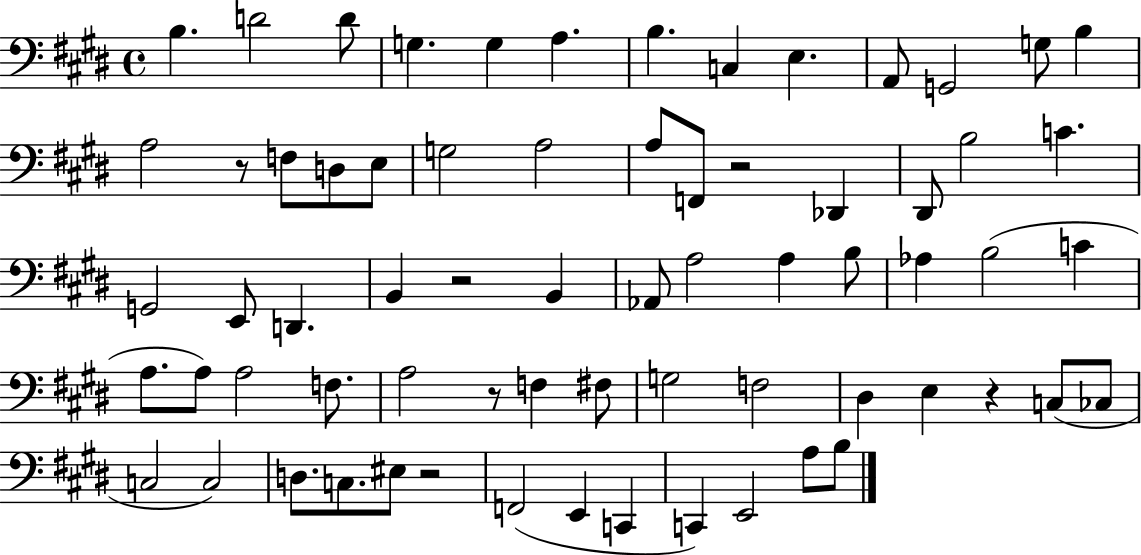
B3/q. D4/h D4/e G3/q. G3/q A3/q. B3/q. C3/q E3/q. A2/e G2/h G3/e B3/q A3/h R/e F3/e D3/e E3/e G3/h A3/h A3/e F2/e R/h Db2/q D#2/e B3/h C4/q. G2/h E2/e D2/q. B2/q R/h B2/q Ab2/e A3/h A3/q B3/e Ab3/q B3/h C4/q A3/e. A3/e A3/h F3/e. A3/h R/e F3/q F#3/e G3/h F3/h D#3/q E3/q R/q C3/e Cb3/e C3/h C3/h D3/e. C3/e. E#3/e R/h F2/h E2/q C2/q C2/q E2/h A3/e B3/e